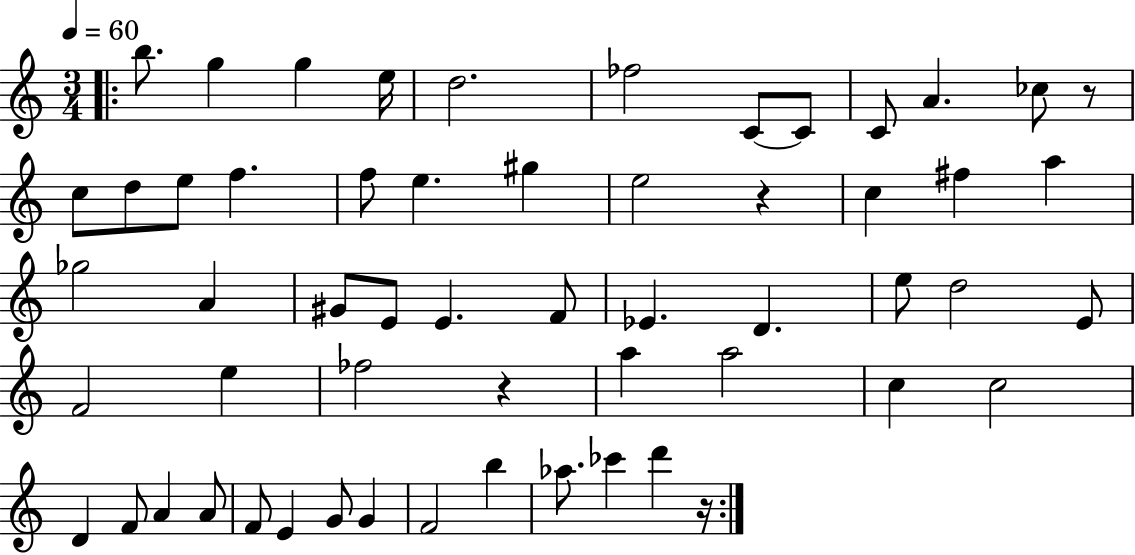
{
  \clef treble
  \numericTimeSignature
  \time 3/4
  \key c \major
  \tempo 4 = 60
  \repeat volta 2 { \bar ".|:" b''8. g''4 g''4 e''16 | d''2. | fes''2 c'8~ c'8 | c'8 a'4. ces''8 r8 | \break c''8 d''8 e''8 f''4. | f''8 e''4. gis''4 | e''2 r4 | c''4 fis''4 a''4 | \break ges''2 a'4 | gis'8 e'8 e'4. f'8 | ees'4. d'4. | e''8 d''2 e'8 | \break f'2 e''4 | fes''2 r4 | a''4 a''2 | c''4 c''2 | \break d'4 f'8 a'4 a'8 | f'8 e'4 g'8 g'4 | f'2 b''4 | aes''8. ces'''4 d'''4 r16 | \break }
}